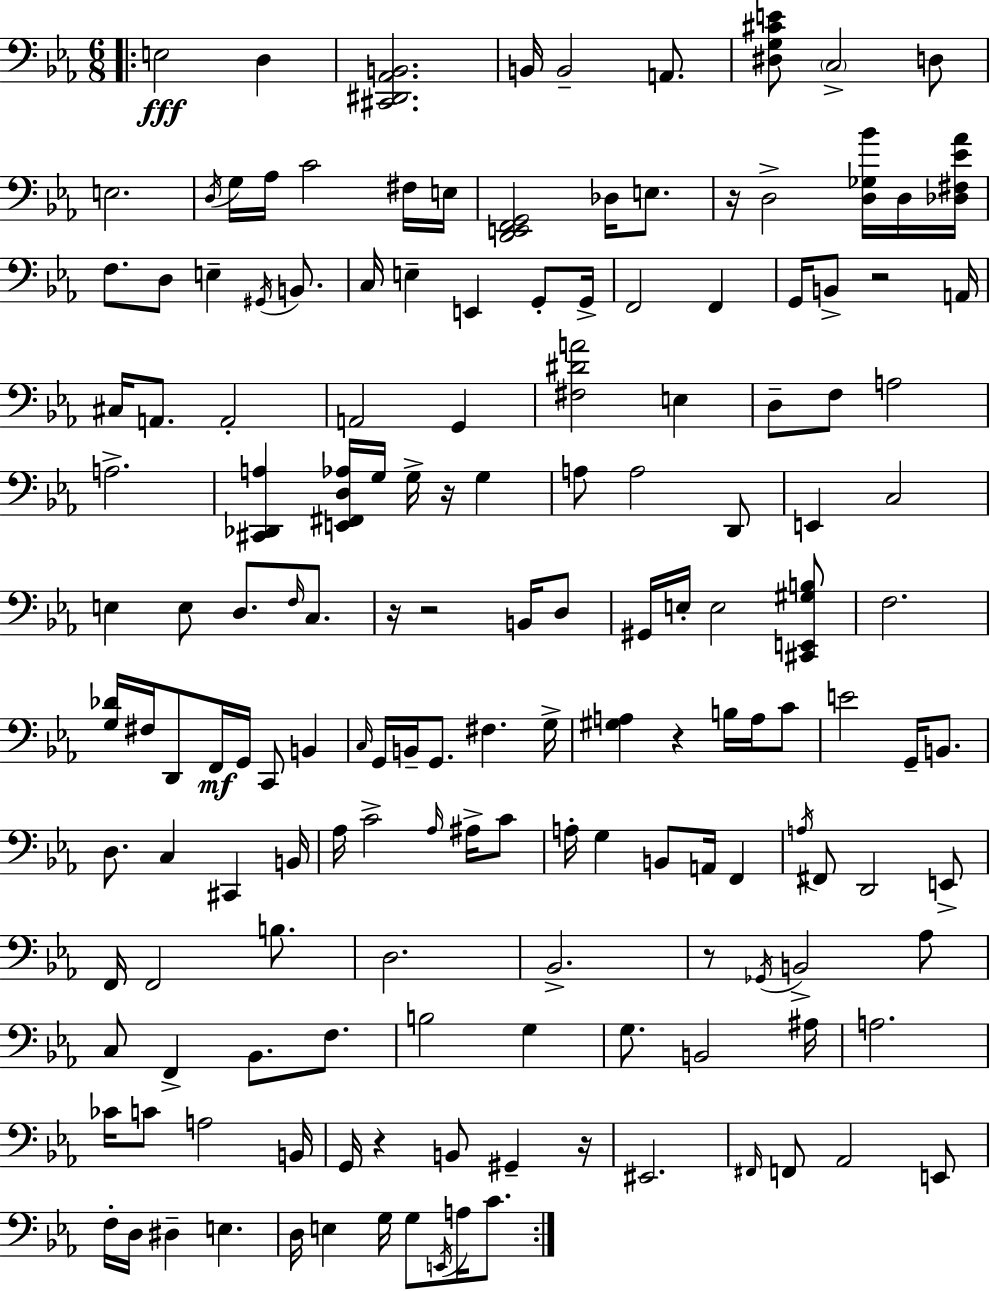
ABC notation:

X:1
T:
M:6/8
L:1/8
K:Cm clef=bass
|: !fff!=E,4 D,2 | [^C,,^D,,A,,=B,,]6 | =B,,/2 !tenuto!=B,,4 =A,,3/2 | [^D,G,^C=E] !accent!=C,4 =D, |
=E,6 | {/D,/2} G,/2 A,/2 C4 ^F,/2 =E,/2 | [D,,=E,,F,,G,,]4 _D,/2 =E,3/2 | z/2 !accent!D,4 [D,_G,B]/2 D,/2 [_D,^F,EA]/2 |
F,3/2 D, !tenuto!=E,2 {/^G,,/2} =B,,3/2 | C,/2 !tenuto!=E,2 =E,,2 .G,, !accent!G,,/2 | F,,4 F,,2 | G,,/2 !accent!=B,, z4 =A,,/2 |
^C,/2 =A,,3/2 .=A,,4 | =A,,4 G,,2 | [^F,^D=A]4 =E,2 | !tenuto!D, F, =A,4 |
!accent!=A,6 | [^C,,_D,,=A,]2 [=E,,^F,,=D,_A,]/2 G,/2 !accent!G,/2 z/2 G,2 | =A, =A,4 D,, | =E,,2 C,4 |
=E,2 =E, D,3/2 {F,/2} C,3/2 | z/2 z4 =B,,/2 D, | ^G,,/2 .=E,/2 =E,4 [^C,,=E,,^G,=B,] | F,6 |
[G,_D]/2 ^F,/2 =D,, !mf!=F,,/2 G,,/2 C,, =B,,2 | {C,/2} G,,/2 !tenuto!=B,,/2 G,,3/2 ^F,3 !accent!G,/2 | [^G,=A,]2 z2 =B,/2 =A,/2 C | =E4 !tenuto!G,,/2 =B,,3/2 |
D,3/2 C,2 ^C,,2 =B,,/2 | A,/2 !accent!C4 {A,/2} !accent!^A,/2 C | .=A,/2 G,2 =B,, =A,,/2 F,,2 | {/=A,/2} ^F,, D,,4 !accent!=E,, |
F,,/2 F,,4 =B,3/2 | D,6 | !accent!B,,6 | z {/_G,,/2} !accent!=B,,4 A, |
C, !accent!F,,2 B,,3/2 F,3/2 | =B,4 G,2 | G,3/2 =B,,4 ^A,/2 | =A,6 |
_C/2 =C =A,4 =B,,/2 | G,,/2 z2 =B,, !tenuto!^G,,2 z/2 | ^E,,6 | {^F,,/2} =F,, A,,4 =E,, |
.F,/2 D,/2 !tenuto!^D,2 =E,3 | D,/2 =E,2 G,/2 G, {/=E,,/2} =A,/2 C3/2 :|